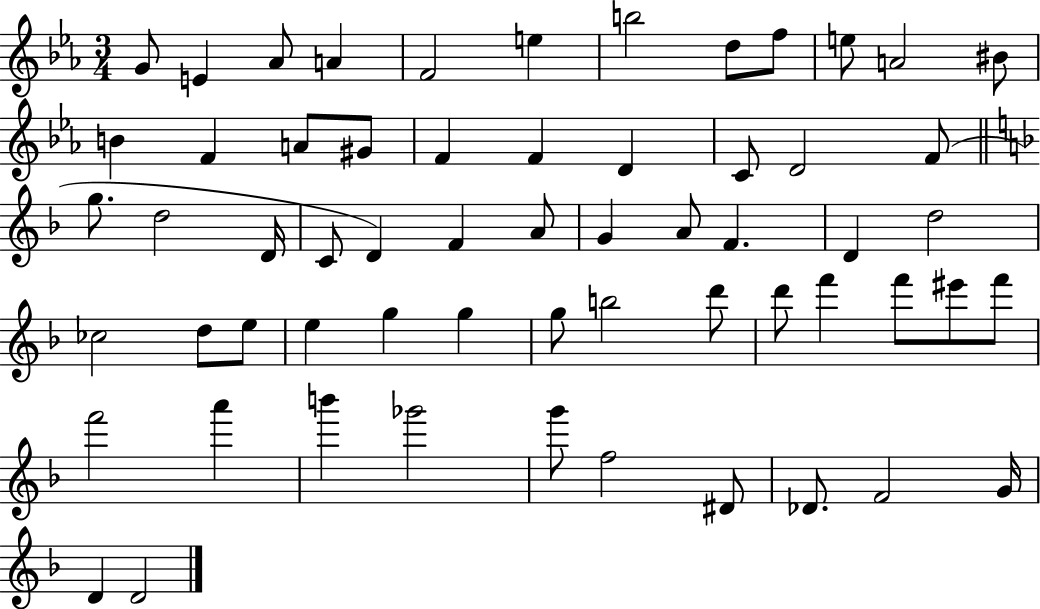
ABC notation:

X:1
T:
M:3/4
L:1/8
K:Eb
G =E2 A =A2 | F4 =e2 | =b4 d f | =e =A4 ^B |
=B2 F2 =A ^G | F2 F2 D2 | C D4 (F ||
K:F
g3/2 d4 D/2 | C D2) F2 A | G2 A F3 | D2 d4 |
_c4 d e | e2 g2 g2 | g =b4 d' | d' f'2 f' ^e' f' |
f'4 a'2 | =b'2 _g'4 | g' f4 ^D | _D3/2 F4 G/2 |
D2 D4 |]